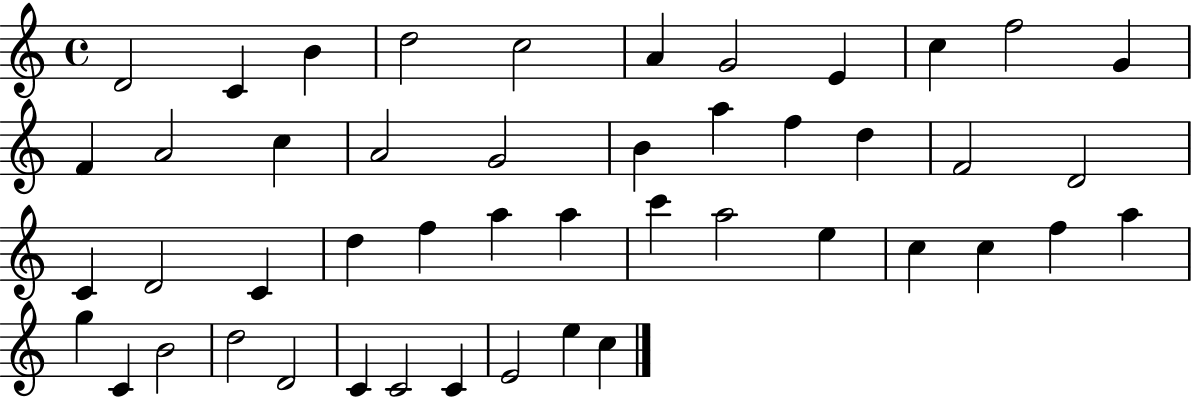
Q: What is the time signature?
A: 4/4